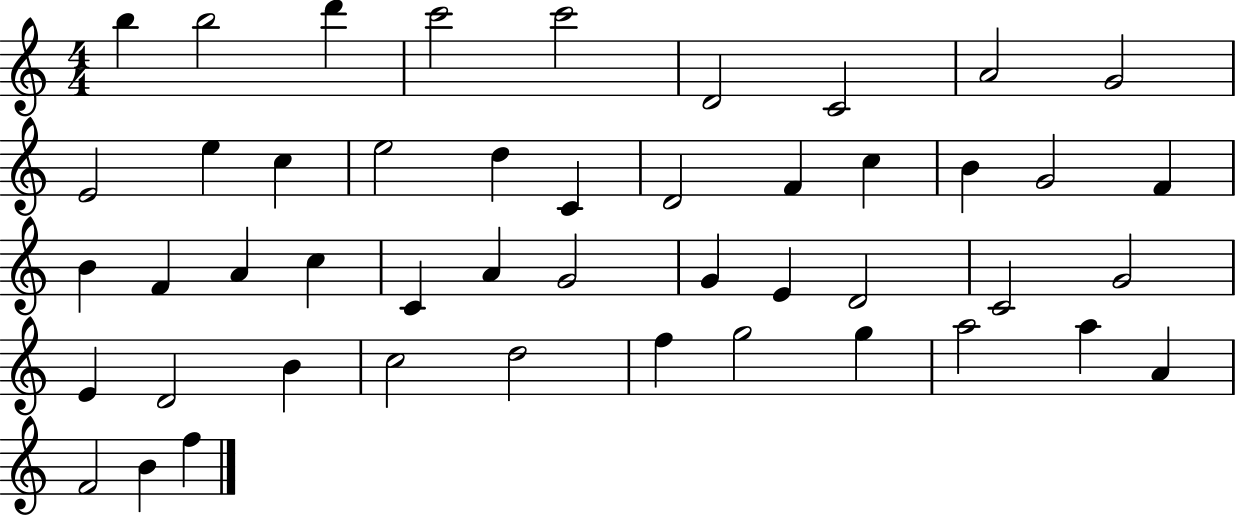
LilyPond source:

{
  \clef treble
  \numericTimeSignature
  \time 4/4
  \key c \major
  b''4 b''2 d'''4 | c'''2 c'''2 | d'2 c'2 | a'2 g'2 | \break e'2 e''4 c''4 | e''2 d''4 c'4 | d'2 f'4 c''4 | b'4 g'2 f'4 | \break b'4 f'4 a'4 c''4 | c'4 a'4 g'2 | g'4 e'4 d'2 | c'2 g'2 | \break e'4 d'2 b'4 | c''2 d''2 | f''4 g''2 g''4 | a''2 a''4 a'4 | \break f'2 b'4 f''4 | \bar "|."
}